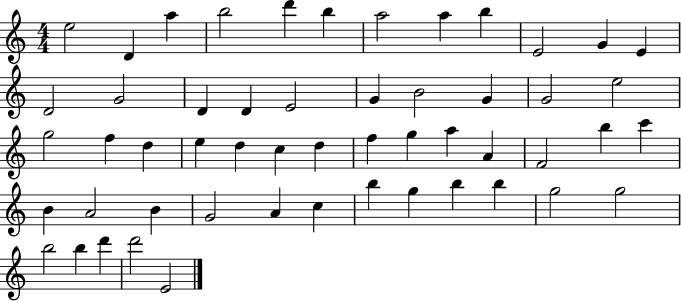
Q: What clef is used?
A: treble